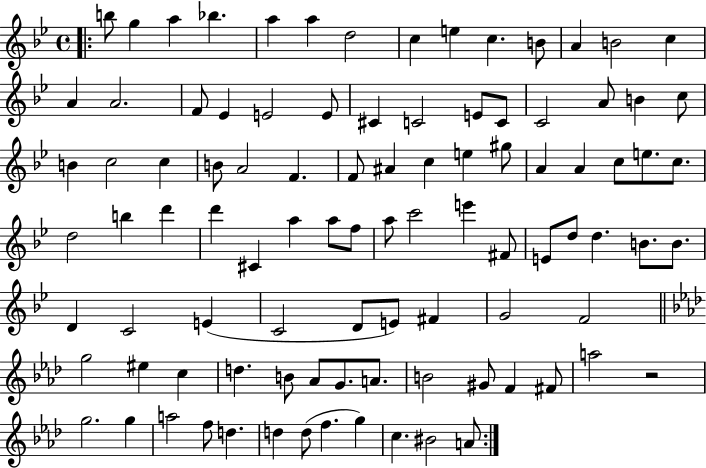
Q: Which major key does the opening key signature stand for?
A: Bb major